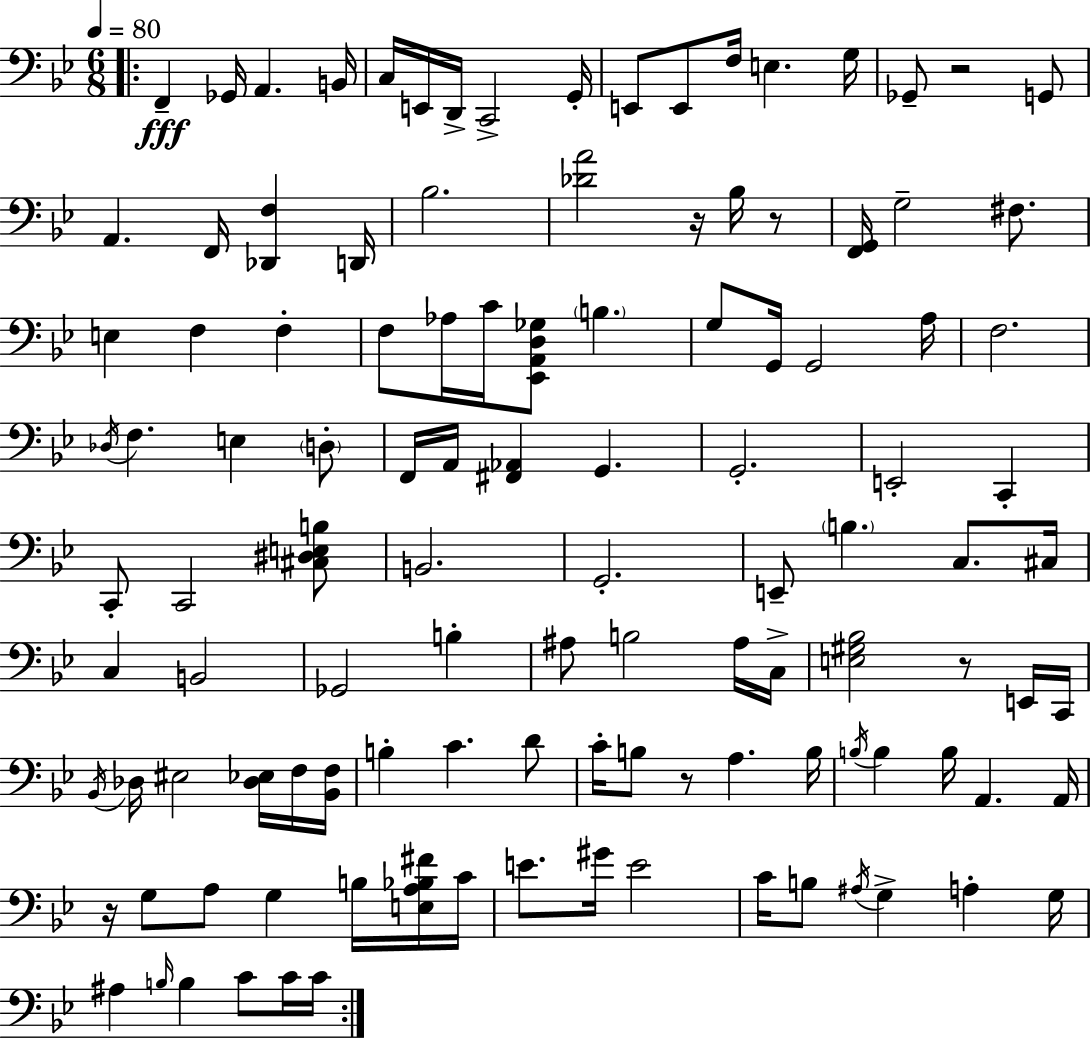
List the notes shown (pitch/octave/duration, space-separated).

F2/q Gb2/s A2/q. B2/s C3/s E2/s D2/s C2/h G2/s E2/e E2/e F3/s E3/q. G3/s Gb2/e R/h G2/e A2/q. F2/s [Db2,F3]/q D2/s Bb3/h. [Db4,A4]/h R/s Bb3/s R/e [F2,G2]/s G3/h F#3/e. E3/q F3/q F3/q F3/e Ab3/s C4/s [Eb2,A2,D3,Gb3]/e B3/q. G3/e G2/s G2/h A3/s F3/h. {Db3/s} F3/q. E3/q D3/e F2/s A2/s [F#2,Ab2]/q G2/q. G2/h. E2/h C2/q C2/e C2/h [C#3,D#3,E3,B3]/e B2/h. G2/h. E2/e B3/q. C3/e. C#3/s C3/q B2/h Gb2/h B3/q A#3/e B3/h A#3/s C3/s [E3,G#3,Bb3]/h R/e E2/s C2/s {Bb2/s} Db3/s E#3/h [Db3,Eb3]/s F3/s [Bb2,F3]/s B3/q C4/q. D4/e C4/s B3/e R/e A3/q. B3/s {B3/s} B3/q B3/s A2/q. A2/s R/s G3/e A3/e G3/q B3/s [E3,A3,Bb3,F#4]/s C4/s E4/e. G#4/s E4/h C4/s B3/e {A#3/s} G3/q A3/q G3/s A#3/q {B3/s} B3/q C4/e C4/s C4/s